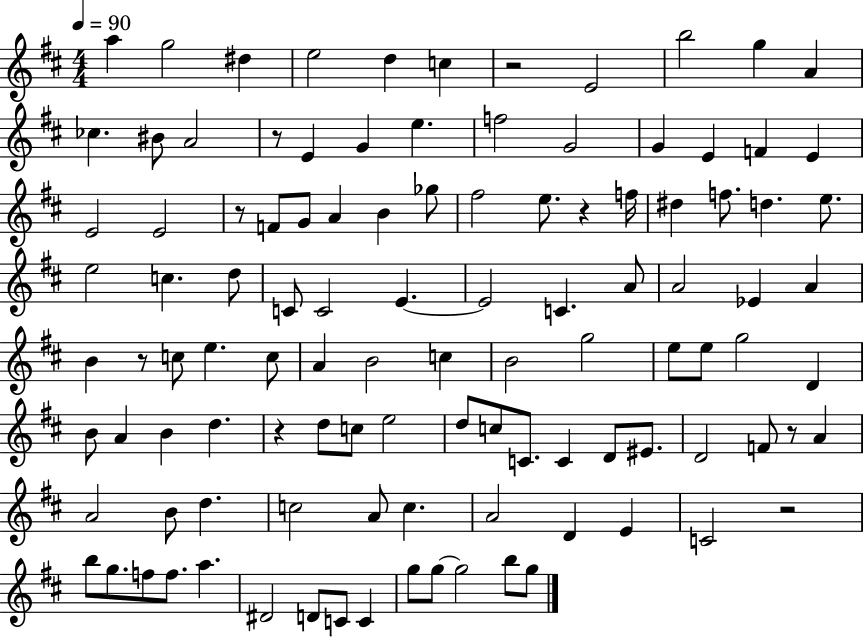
{
  \clef treble
  \numericTimeSignature
  \time 4/4
  \key d \major
  \tempo 4 = 90
  a''4 g''2 dis''4 | e''2 d''4 c''4 | r2 e'2 | b''2 g''4 a'4 | \break ces''4. bis'8 a'2 | r8 e'4 g'4 e''4. | f''2 g'2 | g'4 e'4 f'4 e'4 | \break e'2 e'2 | r8 f'8 g'8 a'4 b'4 ges''8 | fis''2 e''8. r4 f''16 | dis''4 f''8. d''4. e''8. | \break e''2 c''4. d''8 | c'8 c'2 e'4.~ | e'2 c'4. a'8 | a'2 ees'4 a'4 | \break b'4 r8 c''8 e''4. c''8 | a'4 b'2 c''4 | b'2 g''2 | e''8 e''8 g''2 d'4 | \break b'8 a'4 b'4 d''4. | r4 d''8 c''8 e''2 | d''8 c''8 c'8. c'4 d'8 eis'8. | d'2 f'8 r8 a'4 | \break a'2 b'8 d''4. | c''2 a'8 c''4. | a'2 d'4 e'4 | c'2 r2 | \break b''8 g''8. f''8 f''8. a''4. | dis'2 d'8 c'8 c'4 | g''8 g''8~ g''2 b''8 g''8 | \bar "|."
}